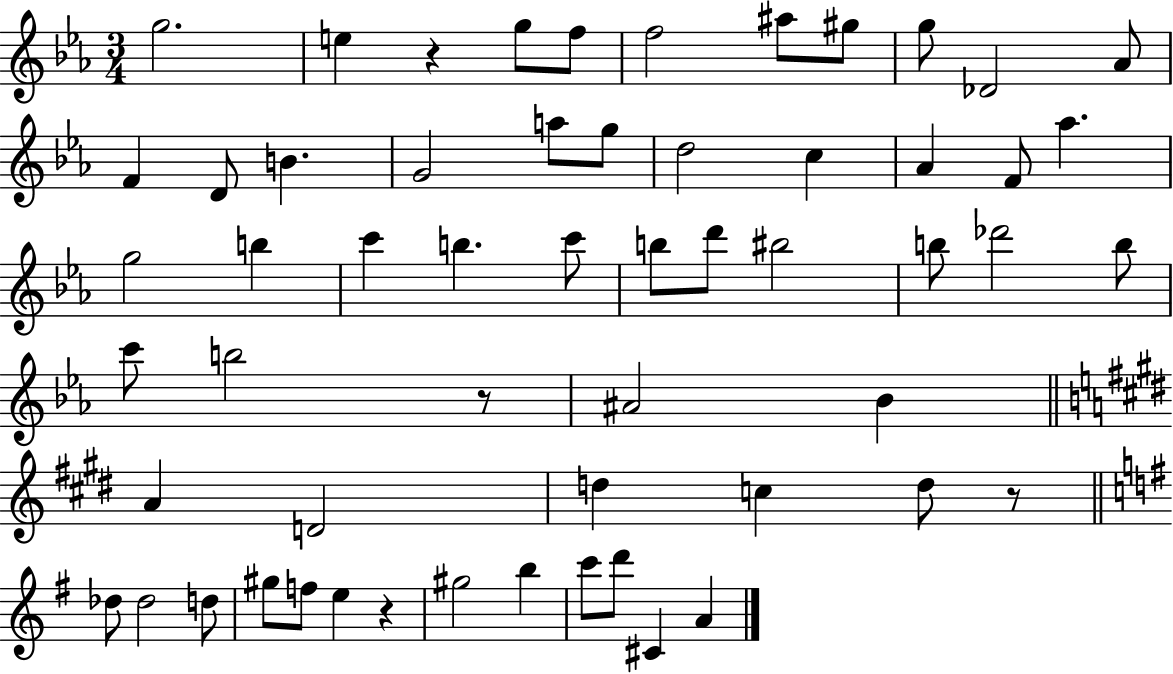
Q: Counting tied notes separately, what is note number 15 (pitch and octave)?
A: A5